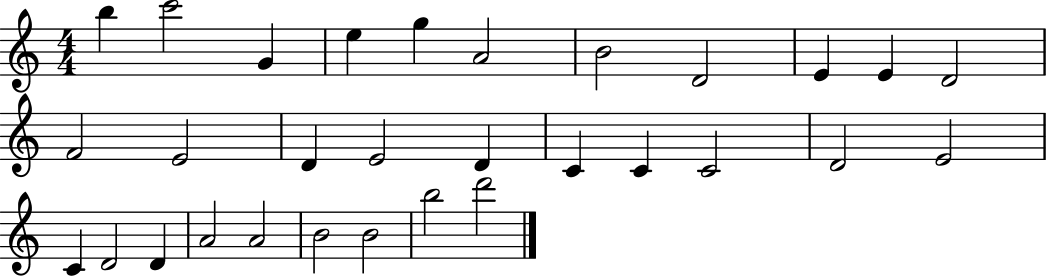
{
  \clef treble
  \numericTimeSignature
  \time 4/4
  \key c \major
  b''4 c'''2 g'4 | e''4 g''4 a'2 | b'2 d'2 | e'4 e'4 d'2 | \break f'2 e'2 | d'4 e'2 d'4 | c'4 c'4 c'2 | d'2 e'2 | \break c'4 d'2 d'4 | a'2 a'2 | b'2 b'2 | b''2 d'''2 | \break \bar "|."
}